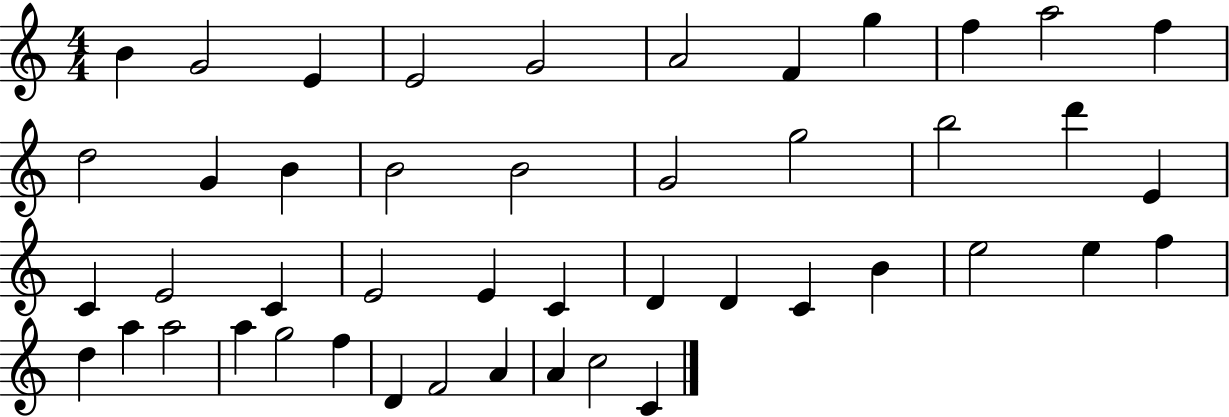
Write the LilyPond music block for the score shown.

{
  \clef treble
  \numericTimeSignature
  \time 4/4
  \key c \major
  b'4 g'2 e'4 | e'2 g'2 | a'2 f'4 g''4 | f''4 a''2 f''4 | \break d''2 g'4 b'4 | b'2 b'2 | g'2 g''2 | b''2 d'''4 e'4 | \break c'4 e'2 c'4 | e'2 e'4 c'4 | d'4 d'4 c'4 b'4 | e''2 e''4 f''4 | \break d''4 a''4 a''2 | a''4 g''2 f''4 | d'4 f'2 a'4 | a'4 c''2 c'4 | \break \bar "|."
}